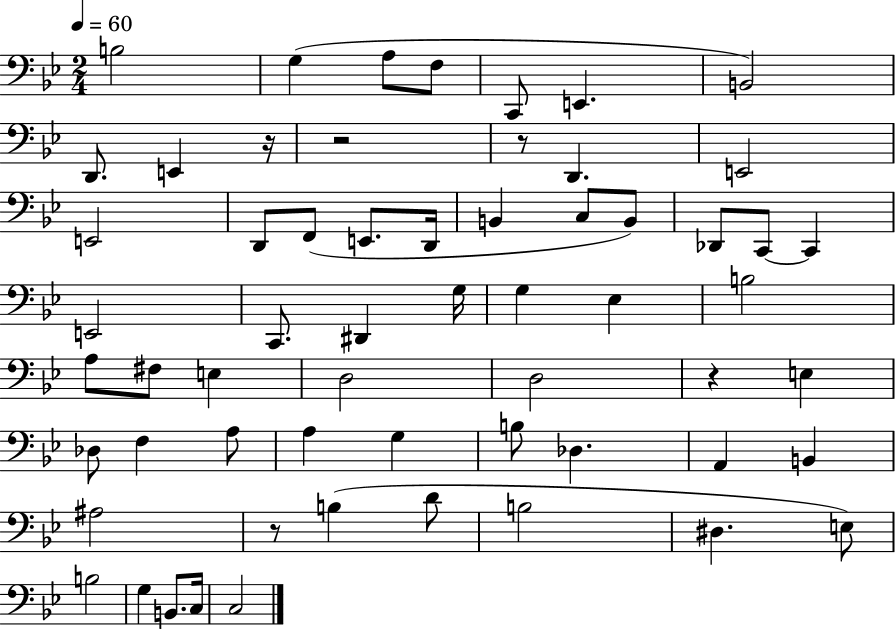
{
  \clef bass
  \numericTimeSignature
  \time 2/4
  \key bes \major
  \tempo 4 = 60
  b2 | g4( a8 f8 | c,8 e,4. | b,2) | \break d,8. e,4 r16 | r2 | r8 d,4. | e,2 | \break e,2 | d,8 f,8( e,8. d,16 | b,4 c8 b,8) | des,8 c,8~ c,4 | \break e,2 | c,8. dis,4 g16 | g4 ees4 | b2 | \break a8 fis8 e4 | d2 | d2 | r4 e4 | \break des8 f4 a8 | a4 g4 | b8 des4. | a,4 b,4 | \break ais2 | r8 b4( d'8 | b2 | dis4. e8) | \break b2 | g4 b,8. c16 | c2 | \bar "|."
}